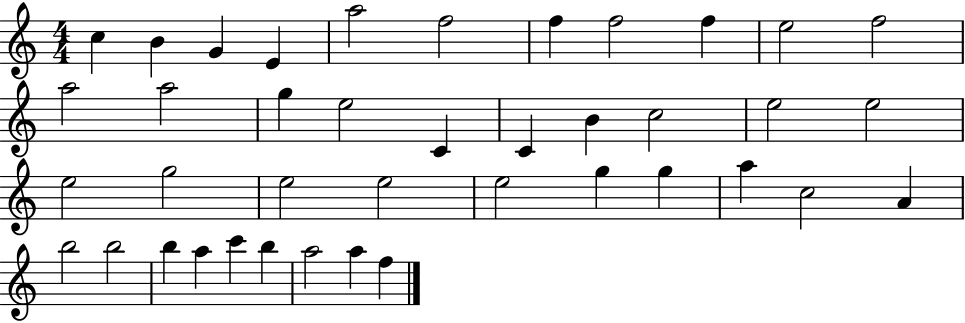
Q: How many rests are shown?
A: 0